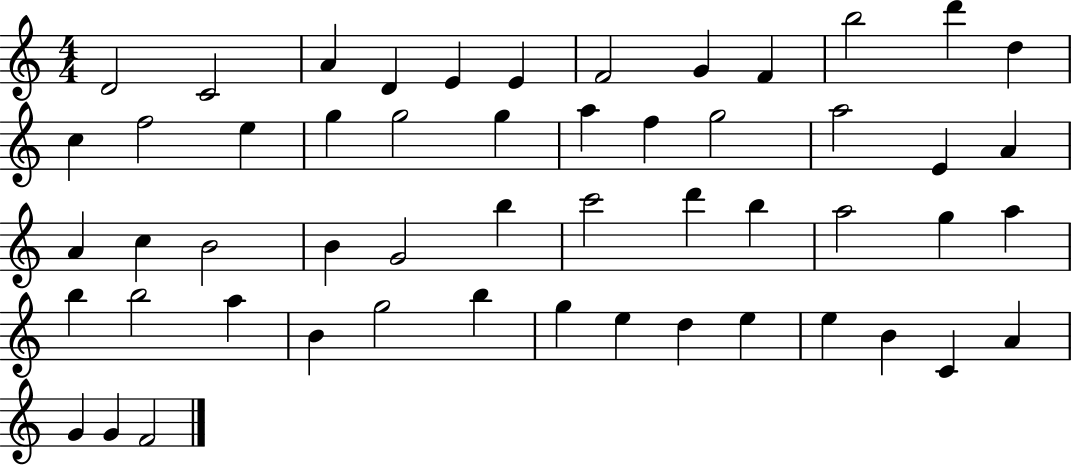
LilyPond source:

{
  \clef treble
  \numericTimeSignature
  \time 4/4
  \key c \major
  d'2 c'2 | a'4 d'4 e'4 e'4 | f'2 g'4 f'4 | b''2 d'''4 d''4 | \break c''4 f''2 e''4 | g''4 g''2 g''4 | a''4 f''4 g''2 | a''2 e'4 a'4 | \break a'4 c''4 b'2 | b'4 g'2 b''4 | c'''2 d'''4 b''4 | a''2 g''4 a''4 | \break b''4 b''2 a''4 | b'4 g''2 b''4 | g''4 e''4 d''4 e''4 | e''4 b'4 c'4 a'4 | \break g'4 g'4 f'2 | \bar "|."
}